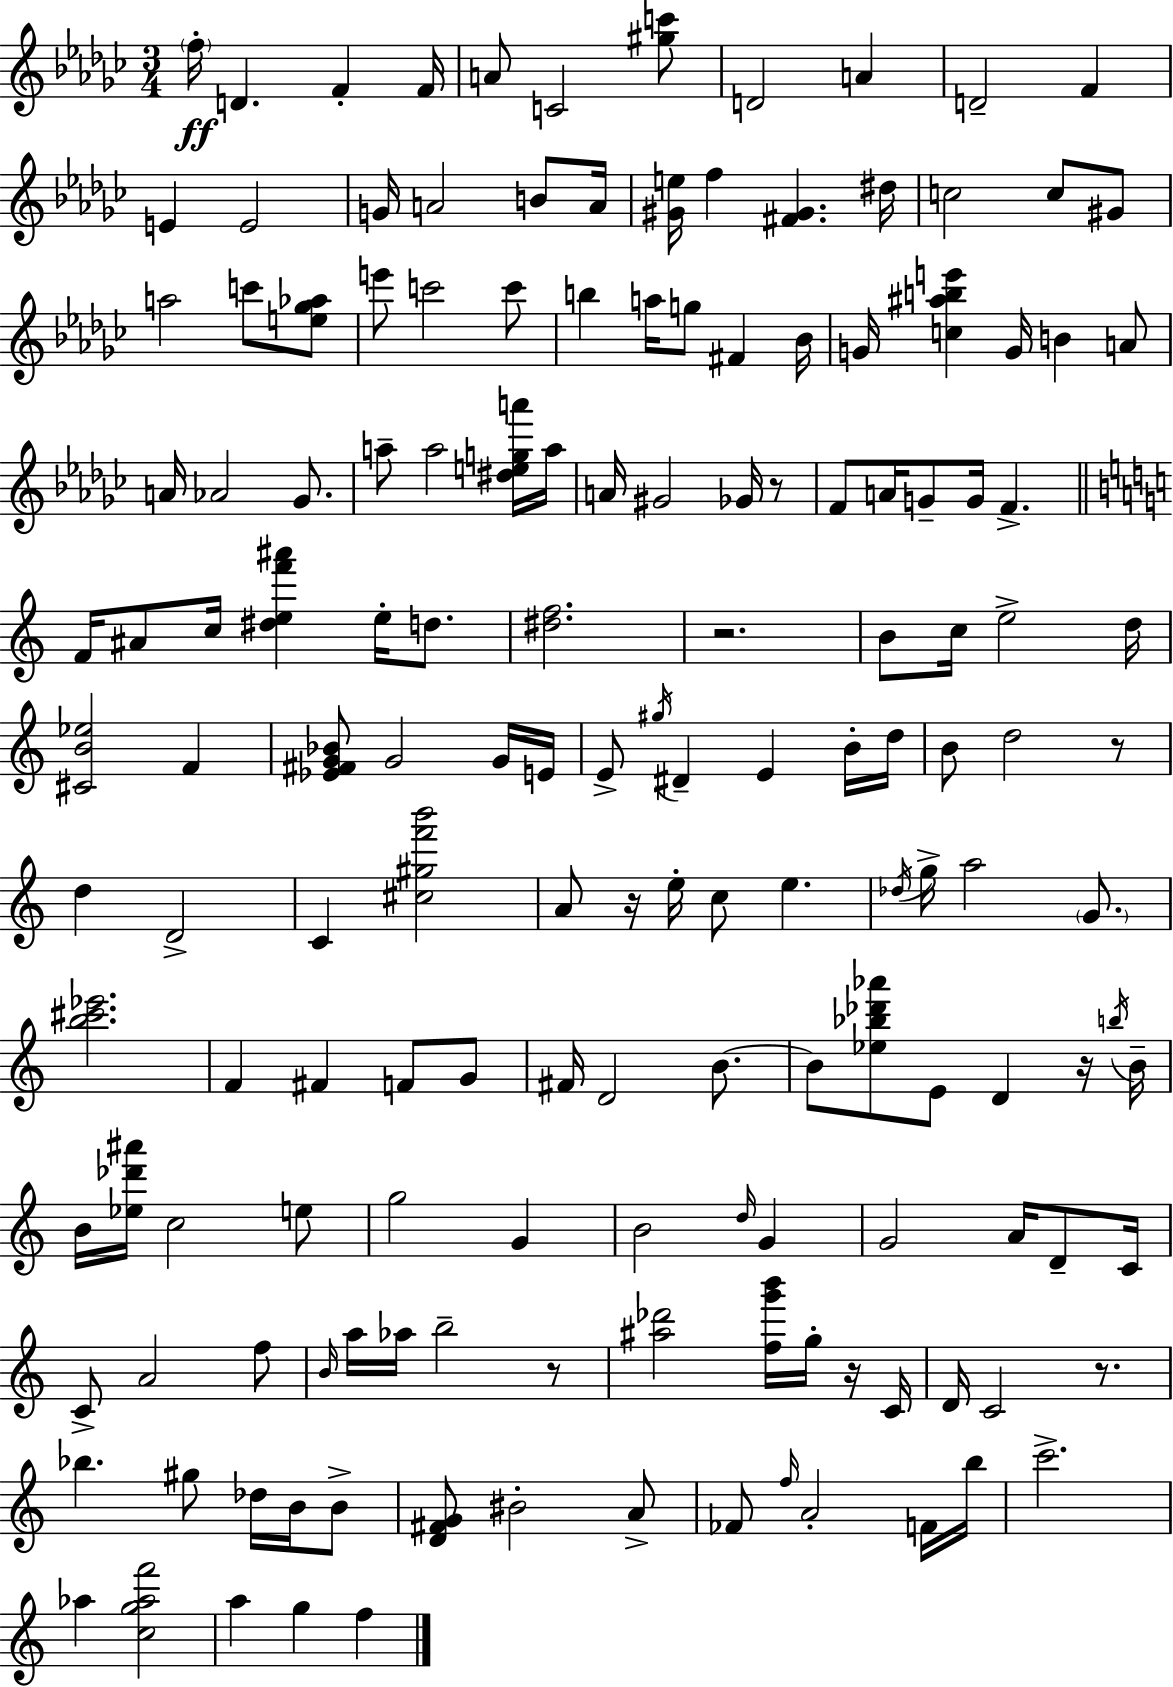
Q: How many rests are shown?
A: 8